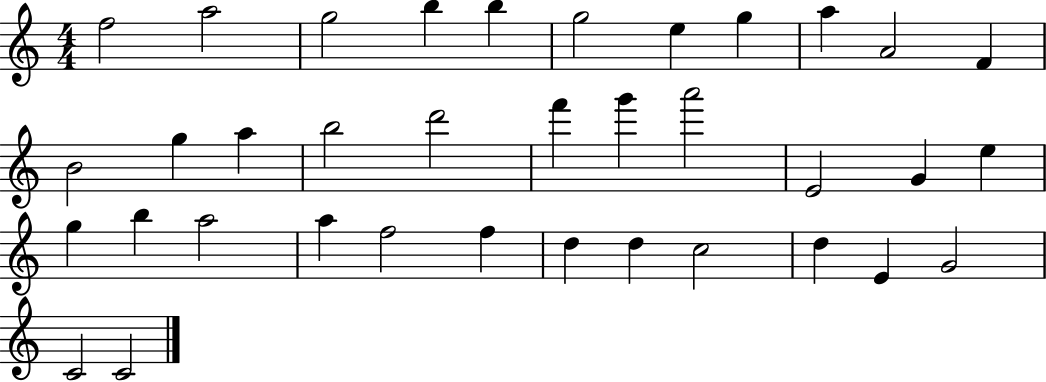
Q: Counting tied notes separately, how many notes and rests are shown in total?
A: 36